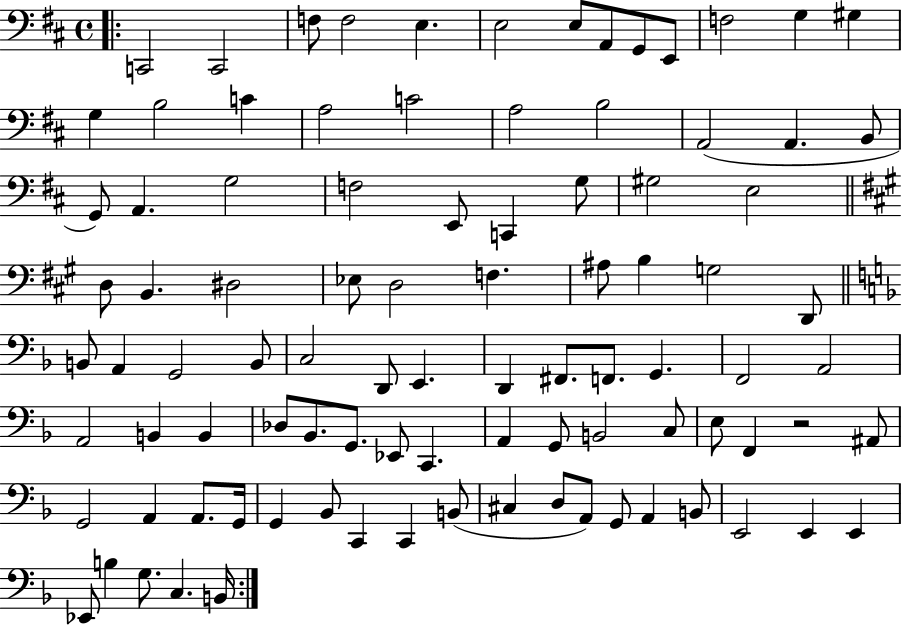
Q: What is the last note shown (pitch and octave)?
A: B2